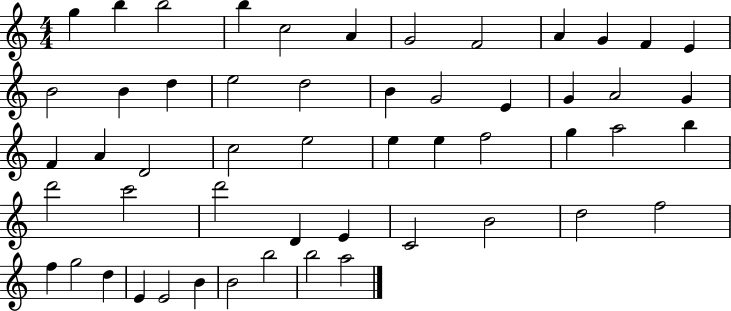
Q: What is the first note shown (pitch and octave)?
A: G5